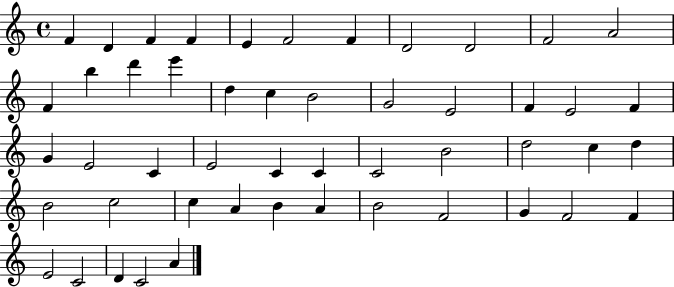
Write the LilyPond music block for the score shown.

{
  \clef treble
  \time 4/4
  \defaultTimeSignature
  \key c \major
  f'4 d'4 f'4 f'4 | e'4 f'2 f'4 | d'2 d'2 | f'2 a'2 | \break f'4 b''4 d'''4 e'''4 | d''4 c''4 b'2 | g'2 e'2 | f'4 e'2 f'4 | \break g'4 e'2 c'4 | e'2 c'4 c'4 | c'2 b'2 | d''2 c''4 d''4 | \break b'2 c''2 | c''4 a'4 b'4 a'4 | b'2 f'2 | g'4 f'2 f'4 | \break e'2 c'2 | d'4 c'2 a'4 | \bar "|."
}